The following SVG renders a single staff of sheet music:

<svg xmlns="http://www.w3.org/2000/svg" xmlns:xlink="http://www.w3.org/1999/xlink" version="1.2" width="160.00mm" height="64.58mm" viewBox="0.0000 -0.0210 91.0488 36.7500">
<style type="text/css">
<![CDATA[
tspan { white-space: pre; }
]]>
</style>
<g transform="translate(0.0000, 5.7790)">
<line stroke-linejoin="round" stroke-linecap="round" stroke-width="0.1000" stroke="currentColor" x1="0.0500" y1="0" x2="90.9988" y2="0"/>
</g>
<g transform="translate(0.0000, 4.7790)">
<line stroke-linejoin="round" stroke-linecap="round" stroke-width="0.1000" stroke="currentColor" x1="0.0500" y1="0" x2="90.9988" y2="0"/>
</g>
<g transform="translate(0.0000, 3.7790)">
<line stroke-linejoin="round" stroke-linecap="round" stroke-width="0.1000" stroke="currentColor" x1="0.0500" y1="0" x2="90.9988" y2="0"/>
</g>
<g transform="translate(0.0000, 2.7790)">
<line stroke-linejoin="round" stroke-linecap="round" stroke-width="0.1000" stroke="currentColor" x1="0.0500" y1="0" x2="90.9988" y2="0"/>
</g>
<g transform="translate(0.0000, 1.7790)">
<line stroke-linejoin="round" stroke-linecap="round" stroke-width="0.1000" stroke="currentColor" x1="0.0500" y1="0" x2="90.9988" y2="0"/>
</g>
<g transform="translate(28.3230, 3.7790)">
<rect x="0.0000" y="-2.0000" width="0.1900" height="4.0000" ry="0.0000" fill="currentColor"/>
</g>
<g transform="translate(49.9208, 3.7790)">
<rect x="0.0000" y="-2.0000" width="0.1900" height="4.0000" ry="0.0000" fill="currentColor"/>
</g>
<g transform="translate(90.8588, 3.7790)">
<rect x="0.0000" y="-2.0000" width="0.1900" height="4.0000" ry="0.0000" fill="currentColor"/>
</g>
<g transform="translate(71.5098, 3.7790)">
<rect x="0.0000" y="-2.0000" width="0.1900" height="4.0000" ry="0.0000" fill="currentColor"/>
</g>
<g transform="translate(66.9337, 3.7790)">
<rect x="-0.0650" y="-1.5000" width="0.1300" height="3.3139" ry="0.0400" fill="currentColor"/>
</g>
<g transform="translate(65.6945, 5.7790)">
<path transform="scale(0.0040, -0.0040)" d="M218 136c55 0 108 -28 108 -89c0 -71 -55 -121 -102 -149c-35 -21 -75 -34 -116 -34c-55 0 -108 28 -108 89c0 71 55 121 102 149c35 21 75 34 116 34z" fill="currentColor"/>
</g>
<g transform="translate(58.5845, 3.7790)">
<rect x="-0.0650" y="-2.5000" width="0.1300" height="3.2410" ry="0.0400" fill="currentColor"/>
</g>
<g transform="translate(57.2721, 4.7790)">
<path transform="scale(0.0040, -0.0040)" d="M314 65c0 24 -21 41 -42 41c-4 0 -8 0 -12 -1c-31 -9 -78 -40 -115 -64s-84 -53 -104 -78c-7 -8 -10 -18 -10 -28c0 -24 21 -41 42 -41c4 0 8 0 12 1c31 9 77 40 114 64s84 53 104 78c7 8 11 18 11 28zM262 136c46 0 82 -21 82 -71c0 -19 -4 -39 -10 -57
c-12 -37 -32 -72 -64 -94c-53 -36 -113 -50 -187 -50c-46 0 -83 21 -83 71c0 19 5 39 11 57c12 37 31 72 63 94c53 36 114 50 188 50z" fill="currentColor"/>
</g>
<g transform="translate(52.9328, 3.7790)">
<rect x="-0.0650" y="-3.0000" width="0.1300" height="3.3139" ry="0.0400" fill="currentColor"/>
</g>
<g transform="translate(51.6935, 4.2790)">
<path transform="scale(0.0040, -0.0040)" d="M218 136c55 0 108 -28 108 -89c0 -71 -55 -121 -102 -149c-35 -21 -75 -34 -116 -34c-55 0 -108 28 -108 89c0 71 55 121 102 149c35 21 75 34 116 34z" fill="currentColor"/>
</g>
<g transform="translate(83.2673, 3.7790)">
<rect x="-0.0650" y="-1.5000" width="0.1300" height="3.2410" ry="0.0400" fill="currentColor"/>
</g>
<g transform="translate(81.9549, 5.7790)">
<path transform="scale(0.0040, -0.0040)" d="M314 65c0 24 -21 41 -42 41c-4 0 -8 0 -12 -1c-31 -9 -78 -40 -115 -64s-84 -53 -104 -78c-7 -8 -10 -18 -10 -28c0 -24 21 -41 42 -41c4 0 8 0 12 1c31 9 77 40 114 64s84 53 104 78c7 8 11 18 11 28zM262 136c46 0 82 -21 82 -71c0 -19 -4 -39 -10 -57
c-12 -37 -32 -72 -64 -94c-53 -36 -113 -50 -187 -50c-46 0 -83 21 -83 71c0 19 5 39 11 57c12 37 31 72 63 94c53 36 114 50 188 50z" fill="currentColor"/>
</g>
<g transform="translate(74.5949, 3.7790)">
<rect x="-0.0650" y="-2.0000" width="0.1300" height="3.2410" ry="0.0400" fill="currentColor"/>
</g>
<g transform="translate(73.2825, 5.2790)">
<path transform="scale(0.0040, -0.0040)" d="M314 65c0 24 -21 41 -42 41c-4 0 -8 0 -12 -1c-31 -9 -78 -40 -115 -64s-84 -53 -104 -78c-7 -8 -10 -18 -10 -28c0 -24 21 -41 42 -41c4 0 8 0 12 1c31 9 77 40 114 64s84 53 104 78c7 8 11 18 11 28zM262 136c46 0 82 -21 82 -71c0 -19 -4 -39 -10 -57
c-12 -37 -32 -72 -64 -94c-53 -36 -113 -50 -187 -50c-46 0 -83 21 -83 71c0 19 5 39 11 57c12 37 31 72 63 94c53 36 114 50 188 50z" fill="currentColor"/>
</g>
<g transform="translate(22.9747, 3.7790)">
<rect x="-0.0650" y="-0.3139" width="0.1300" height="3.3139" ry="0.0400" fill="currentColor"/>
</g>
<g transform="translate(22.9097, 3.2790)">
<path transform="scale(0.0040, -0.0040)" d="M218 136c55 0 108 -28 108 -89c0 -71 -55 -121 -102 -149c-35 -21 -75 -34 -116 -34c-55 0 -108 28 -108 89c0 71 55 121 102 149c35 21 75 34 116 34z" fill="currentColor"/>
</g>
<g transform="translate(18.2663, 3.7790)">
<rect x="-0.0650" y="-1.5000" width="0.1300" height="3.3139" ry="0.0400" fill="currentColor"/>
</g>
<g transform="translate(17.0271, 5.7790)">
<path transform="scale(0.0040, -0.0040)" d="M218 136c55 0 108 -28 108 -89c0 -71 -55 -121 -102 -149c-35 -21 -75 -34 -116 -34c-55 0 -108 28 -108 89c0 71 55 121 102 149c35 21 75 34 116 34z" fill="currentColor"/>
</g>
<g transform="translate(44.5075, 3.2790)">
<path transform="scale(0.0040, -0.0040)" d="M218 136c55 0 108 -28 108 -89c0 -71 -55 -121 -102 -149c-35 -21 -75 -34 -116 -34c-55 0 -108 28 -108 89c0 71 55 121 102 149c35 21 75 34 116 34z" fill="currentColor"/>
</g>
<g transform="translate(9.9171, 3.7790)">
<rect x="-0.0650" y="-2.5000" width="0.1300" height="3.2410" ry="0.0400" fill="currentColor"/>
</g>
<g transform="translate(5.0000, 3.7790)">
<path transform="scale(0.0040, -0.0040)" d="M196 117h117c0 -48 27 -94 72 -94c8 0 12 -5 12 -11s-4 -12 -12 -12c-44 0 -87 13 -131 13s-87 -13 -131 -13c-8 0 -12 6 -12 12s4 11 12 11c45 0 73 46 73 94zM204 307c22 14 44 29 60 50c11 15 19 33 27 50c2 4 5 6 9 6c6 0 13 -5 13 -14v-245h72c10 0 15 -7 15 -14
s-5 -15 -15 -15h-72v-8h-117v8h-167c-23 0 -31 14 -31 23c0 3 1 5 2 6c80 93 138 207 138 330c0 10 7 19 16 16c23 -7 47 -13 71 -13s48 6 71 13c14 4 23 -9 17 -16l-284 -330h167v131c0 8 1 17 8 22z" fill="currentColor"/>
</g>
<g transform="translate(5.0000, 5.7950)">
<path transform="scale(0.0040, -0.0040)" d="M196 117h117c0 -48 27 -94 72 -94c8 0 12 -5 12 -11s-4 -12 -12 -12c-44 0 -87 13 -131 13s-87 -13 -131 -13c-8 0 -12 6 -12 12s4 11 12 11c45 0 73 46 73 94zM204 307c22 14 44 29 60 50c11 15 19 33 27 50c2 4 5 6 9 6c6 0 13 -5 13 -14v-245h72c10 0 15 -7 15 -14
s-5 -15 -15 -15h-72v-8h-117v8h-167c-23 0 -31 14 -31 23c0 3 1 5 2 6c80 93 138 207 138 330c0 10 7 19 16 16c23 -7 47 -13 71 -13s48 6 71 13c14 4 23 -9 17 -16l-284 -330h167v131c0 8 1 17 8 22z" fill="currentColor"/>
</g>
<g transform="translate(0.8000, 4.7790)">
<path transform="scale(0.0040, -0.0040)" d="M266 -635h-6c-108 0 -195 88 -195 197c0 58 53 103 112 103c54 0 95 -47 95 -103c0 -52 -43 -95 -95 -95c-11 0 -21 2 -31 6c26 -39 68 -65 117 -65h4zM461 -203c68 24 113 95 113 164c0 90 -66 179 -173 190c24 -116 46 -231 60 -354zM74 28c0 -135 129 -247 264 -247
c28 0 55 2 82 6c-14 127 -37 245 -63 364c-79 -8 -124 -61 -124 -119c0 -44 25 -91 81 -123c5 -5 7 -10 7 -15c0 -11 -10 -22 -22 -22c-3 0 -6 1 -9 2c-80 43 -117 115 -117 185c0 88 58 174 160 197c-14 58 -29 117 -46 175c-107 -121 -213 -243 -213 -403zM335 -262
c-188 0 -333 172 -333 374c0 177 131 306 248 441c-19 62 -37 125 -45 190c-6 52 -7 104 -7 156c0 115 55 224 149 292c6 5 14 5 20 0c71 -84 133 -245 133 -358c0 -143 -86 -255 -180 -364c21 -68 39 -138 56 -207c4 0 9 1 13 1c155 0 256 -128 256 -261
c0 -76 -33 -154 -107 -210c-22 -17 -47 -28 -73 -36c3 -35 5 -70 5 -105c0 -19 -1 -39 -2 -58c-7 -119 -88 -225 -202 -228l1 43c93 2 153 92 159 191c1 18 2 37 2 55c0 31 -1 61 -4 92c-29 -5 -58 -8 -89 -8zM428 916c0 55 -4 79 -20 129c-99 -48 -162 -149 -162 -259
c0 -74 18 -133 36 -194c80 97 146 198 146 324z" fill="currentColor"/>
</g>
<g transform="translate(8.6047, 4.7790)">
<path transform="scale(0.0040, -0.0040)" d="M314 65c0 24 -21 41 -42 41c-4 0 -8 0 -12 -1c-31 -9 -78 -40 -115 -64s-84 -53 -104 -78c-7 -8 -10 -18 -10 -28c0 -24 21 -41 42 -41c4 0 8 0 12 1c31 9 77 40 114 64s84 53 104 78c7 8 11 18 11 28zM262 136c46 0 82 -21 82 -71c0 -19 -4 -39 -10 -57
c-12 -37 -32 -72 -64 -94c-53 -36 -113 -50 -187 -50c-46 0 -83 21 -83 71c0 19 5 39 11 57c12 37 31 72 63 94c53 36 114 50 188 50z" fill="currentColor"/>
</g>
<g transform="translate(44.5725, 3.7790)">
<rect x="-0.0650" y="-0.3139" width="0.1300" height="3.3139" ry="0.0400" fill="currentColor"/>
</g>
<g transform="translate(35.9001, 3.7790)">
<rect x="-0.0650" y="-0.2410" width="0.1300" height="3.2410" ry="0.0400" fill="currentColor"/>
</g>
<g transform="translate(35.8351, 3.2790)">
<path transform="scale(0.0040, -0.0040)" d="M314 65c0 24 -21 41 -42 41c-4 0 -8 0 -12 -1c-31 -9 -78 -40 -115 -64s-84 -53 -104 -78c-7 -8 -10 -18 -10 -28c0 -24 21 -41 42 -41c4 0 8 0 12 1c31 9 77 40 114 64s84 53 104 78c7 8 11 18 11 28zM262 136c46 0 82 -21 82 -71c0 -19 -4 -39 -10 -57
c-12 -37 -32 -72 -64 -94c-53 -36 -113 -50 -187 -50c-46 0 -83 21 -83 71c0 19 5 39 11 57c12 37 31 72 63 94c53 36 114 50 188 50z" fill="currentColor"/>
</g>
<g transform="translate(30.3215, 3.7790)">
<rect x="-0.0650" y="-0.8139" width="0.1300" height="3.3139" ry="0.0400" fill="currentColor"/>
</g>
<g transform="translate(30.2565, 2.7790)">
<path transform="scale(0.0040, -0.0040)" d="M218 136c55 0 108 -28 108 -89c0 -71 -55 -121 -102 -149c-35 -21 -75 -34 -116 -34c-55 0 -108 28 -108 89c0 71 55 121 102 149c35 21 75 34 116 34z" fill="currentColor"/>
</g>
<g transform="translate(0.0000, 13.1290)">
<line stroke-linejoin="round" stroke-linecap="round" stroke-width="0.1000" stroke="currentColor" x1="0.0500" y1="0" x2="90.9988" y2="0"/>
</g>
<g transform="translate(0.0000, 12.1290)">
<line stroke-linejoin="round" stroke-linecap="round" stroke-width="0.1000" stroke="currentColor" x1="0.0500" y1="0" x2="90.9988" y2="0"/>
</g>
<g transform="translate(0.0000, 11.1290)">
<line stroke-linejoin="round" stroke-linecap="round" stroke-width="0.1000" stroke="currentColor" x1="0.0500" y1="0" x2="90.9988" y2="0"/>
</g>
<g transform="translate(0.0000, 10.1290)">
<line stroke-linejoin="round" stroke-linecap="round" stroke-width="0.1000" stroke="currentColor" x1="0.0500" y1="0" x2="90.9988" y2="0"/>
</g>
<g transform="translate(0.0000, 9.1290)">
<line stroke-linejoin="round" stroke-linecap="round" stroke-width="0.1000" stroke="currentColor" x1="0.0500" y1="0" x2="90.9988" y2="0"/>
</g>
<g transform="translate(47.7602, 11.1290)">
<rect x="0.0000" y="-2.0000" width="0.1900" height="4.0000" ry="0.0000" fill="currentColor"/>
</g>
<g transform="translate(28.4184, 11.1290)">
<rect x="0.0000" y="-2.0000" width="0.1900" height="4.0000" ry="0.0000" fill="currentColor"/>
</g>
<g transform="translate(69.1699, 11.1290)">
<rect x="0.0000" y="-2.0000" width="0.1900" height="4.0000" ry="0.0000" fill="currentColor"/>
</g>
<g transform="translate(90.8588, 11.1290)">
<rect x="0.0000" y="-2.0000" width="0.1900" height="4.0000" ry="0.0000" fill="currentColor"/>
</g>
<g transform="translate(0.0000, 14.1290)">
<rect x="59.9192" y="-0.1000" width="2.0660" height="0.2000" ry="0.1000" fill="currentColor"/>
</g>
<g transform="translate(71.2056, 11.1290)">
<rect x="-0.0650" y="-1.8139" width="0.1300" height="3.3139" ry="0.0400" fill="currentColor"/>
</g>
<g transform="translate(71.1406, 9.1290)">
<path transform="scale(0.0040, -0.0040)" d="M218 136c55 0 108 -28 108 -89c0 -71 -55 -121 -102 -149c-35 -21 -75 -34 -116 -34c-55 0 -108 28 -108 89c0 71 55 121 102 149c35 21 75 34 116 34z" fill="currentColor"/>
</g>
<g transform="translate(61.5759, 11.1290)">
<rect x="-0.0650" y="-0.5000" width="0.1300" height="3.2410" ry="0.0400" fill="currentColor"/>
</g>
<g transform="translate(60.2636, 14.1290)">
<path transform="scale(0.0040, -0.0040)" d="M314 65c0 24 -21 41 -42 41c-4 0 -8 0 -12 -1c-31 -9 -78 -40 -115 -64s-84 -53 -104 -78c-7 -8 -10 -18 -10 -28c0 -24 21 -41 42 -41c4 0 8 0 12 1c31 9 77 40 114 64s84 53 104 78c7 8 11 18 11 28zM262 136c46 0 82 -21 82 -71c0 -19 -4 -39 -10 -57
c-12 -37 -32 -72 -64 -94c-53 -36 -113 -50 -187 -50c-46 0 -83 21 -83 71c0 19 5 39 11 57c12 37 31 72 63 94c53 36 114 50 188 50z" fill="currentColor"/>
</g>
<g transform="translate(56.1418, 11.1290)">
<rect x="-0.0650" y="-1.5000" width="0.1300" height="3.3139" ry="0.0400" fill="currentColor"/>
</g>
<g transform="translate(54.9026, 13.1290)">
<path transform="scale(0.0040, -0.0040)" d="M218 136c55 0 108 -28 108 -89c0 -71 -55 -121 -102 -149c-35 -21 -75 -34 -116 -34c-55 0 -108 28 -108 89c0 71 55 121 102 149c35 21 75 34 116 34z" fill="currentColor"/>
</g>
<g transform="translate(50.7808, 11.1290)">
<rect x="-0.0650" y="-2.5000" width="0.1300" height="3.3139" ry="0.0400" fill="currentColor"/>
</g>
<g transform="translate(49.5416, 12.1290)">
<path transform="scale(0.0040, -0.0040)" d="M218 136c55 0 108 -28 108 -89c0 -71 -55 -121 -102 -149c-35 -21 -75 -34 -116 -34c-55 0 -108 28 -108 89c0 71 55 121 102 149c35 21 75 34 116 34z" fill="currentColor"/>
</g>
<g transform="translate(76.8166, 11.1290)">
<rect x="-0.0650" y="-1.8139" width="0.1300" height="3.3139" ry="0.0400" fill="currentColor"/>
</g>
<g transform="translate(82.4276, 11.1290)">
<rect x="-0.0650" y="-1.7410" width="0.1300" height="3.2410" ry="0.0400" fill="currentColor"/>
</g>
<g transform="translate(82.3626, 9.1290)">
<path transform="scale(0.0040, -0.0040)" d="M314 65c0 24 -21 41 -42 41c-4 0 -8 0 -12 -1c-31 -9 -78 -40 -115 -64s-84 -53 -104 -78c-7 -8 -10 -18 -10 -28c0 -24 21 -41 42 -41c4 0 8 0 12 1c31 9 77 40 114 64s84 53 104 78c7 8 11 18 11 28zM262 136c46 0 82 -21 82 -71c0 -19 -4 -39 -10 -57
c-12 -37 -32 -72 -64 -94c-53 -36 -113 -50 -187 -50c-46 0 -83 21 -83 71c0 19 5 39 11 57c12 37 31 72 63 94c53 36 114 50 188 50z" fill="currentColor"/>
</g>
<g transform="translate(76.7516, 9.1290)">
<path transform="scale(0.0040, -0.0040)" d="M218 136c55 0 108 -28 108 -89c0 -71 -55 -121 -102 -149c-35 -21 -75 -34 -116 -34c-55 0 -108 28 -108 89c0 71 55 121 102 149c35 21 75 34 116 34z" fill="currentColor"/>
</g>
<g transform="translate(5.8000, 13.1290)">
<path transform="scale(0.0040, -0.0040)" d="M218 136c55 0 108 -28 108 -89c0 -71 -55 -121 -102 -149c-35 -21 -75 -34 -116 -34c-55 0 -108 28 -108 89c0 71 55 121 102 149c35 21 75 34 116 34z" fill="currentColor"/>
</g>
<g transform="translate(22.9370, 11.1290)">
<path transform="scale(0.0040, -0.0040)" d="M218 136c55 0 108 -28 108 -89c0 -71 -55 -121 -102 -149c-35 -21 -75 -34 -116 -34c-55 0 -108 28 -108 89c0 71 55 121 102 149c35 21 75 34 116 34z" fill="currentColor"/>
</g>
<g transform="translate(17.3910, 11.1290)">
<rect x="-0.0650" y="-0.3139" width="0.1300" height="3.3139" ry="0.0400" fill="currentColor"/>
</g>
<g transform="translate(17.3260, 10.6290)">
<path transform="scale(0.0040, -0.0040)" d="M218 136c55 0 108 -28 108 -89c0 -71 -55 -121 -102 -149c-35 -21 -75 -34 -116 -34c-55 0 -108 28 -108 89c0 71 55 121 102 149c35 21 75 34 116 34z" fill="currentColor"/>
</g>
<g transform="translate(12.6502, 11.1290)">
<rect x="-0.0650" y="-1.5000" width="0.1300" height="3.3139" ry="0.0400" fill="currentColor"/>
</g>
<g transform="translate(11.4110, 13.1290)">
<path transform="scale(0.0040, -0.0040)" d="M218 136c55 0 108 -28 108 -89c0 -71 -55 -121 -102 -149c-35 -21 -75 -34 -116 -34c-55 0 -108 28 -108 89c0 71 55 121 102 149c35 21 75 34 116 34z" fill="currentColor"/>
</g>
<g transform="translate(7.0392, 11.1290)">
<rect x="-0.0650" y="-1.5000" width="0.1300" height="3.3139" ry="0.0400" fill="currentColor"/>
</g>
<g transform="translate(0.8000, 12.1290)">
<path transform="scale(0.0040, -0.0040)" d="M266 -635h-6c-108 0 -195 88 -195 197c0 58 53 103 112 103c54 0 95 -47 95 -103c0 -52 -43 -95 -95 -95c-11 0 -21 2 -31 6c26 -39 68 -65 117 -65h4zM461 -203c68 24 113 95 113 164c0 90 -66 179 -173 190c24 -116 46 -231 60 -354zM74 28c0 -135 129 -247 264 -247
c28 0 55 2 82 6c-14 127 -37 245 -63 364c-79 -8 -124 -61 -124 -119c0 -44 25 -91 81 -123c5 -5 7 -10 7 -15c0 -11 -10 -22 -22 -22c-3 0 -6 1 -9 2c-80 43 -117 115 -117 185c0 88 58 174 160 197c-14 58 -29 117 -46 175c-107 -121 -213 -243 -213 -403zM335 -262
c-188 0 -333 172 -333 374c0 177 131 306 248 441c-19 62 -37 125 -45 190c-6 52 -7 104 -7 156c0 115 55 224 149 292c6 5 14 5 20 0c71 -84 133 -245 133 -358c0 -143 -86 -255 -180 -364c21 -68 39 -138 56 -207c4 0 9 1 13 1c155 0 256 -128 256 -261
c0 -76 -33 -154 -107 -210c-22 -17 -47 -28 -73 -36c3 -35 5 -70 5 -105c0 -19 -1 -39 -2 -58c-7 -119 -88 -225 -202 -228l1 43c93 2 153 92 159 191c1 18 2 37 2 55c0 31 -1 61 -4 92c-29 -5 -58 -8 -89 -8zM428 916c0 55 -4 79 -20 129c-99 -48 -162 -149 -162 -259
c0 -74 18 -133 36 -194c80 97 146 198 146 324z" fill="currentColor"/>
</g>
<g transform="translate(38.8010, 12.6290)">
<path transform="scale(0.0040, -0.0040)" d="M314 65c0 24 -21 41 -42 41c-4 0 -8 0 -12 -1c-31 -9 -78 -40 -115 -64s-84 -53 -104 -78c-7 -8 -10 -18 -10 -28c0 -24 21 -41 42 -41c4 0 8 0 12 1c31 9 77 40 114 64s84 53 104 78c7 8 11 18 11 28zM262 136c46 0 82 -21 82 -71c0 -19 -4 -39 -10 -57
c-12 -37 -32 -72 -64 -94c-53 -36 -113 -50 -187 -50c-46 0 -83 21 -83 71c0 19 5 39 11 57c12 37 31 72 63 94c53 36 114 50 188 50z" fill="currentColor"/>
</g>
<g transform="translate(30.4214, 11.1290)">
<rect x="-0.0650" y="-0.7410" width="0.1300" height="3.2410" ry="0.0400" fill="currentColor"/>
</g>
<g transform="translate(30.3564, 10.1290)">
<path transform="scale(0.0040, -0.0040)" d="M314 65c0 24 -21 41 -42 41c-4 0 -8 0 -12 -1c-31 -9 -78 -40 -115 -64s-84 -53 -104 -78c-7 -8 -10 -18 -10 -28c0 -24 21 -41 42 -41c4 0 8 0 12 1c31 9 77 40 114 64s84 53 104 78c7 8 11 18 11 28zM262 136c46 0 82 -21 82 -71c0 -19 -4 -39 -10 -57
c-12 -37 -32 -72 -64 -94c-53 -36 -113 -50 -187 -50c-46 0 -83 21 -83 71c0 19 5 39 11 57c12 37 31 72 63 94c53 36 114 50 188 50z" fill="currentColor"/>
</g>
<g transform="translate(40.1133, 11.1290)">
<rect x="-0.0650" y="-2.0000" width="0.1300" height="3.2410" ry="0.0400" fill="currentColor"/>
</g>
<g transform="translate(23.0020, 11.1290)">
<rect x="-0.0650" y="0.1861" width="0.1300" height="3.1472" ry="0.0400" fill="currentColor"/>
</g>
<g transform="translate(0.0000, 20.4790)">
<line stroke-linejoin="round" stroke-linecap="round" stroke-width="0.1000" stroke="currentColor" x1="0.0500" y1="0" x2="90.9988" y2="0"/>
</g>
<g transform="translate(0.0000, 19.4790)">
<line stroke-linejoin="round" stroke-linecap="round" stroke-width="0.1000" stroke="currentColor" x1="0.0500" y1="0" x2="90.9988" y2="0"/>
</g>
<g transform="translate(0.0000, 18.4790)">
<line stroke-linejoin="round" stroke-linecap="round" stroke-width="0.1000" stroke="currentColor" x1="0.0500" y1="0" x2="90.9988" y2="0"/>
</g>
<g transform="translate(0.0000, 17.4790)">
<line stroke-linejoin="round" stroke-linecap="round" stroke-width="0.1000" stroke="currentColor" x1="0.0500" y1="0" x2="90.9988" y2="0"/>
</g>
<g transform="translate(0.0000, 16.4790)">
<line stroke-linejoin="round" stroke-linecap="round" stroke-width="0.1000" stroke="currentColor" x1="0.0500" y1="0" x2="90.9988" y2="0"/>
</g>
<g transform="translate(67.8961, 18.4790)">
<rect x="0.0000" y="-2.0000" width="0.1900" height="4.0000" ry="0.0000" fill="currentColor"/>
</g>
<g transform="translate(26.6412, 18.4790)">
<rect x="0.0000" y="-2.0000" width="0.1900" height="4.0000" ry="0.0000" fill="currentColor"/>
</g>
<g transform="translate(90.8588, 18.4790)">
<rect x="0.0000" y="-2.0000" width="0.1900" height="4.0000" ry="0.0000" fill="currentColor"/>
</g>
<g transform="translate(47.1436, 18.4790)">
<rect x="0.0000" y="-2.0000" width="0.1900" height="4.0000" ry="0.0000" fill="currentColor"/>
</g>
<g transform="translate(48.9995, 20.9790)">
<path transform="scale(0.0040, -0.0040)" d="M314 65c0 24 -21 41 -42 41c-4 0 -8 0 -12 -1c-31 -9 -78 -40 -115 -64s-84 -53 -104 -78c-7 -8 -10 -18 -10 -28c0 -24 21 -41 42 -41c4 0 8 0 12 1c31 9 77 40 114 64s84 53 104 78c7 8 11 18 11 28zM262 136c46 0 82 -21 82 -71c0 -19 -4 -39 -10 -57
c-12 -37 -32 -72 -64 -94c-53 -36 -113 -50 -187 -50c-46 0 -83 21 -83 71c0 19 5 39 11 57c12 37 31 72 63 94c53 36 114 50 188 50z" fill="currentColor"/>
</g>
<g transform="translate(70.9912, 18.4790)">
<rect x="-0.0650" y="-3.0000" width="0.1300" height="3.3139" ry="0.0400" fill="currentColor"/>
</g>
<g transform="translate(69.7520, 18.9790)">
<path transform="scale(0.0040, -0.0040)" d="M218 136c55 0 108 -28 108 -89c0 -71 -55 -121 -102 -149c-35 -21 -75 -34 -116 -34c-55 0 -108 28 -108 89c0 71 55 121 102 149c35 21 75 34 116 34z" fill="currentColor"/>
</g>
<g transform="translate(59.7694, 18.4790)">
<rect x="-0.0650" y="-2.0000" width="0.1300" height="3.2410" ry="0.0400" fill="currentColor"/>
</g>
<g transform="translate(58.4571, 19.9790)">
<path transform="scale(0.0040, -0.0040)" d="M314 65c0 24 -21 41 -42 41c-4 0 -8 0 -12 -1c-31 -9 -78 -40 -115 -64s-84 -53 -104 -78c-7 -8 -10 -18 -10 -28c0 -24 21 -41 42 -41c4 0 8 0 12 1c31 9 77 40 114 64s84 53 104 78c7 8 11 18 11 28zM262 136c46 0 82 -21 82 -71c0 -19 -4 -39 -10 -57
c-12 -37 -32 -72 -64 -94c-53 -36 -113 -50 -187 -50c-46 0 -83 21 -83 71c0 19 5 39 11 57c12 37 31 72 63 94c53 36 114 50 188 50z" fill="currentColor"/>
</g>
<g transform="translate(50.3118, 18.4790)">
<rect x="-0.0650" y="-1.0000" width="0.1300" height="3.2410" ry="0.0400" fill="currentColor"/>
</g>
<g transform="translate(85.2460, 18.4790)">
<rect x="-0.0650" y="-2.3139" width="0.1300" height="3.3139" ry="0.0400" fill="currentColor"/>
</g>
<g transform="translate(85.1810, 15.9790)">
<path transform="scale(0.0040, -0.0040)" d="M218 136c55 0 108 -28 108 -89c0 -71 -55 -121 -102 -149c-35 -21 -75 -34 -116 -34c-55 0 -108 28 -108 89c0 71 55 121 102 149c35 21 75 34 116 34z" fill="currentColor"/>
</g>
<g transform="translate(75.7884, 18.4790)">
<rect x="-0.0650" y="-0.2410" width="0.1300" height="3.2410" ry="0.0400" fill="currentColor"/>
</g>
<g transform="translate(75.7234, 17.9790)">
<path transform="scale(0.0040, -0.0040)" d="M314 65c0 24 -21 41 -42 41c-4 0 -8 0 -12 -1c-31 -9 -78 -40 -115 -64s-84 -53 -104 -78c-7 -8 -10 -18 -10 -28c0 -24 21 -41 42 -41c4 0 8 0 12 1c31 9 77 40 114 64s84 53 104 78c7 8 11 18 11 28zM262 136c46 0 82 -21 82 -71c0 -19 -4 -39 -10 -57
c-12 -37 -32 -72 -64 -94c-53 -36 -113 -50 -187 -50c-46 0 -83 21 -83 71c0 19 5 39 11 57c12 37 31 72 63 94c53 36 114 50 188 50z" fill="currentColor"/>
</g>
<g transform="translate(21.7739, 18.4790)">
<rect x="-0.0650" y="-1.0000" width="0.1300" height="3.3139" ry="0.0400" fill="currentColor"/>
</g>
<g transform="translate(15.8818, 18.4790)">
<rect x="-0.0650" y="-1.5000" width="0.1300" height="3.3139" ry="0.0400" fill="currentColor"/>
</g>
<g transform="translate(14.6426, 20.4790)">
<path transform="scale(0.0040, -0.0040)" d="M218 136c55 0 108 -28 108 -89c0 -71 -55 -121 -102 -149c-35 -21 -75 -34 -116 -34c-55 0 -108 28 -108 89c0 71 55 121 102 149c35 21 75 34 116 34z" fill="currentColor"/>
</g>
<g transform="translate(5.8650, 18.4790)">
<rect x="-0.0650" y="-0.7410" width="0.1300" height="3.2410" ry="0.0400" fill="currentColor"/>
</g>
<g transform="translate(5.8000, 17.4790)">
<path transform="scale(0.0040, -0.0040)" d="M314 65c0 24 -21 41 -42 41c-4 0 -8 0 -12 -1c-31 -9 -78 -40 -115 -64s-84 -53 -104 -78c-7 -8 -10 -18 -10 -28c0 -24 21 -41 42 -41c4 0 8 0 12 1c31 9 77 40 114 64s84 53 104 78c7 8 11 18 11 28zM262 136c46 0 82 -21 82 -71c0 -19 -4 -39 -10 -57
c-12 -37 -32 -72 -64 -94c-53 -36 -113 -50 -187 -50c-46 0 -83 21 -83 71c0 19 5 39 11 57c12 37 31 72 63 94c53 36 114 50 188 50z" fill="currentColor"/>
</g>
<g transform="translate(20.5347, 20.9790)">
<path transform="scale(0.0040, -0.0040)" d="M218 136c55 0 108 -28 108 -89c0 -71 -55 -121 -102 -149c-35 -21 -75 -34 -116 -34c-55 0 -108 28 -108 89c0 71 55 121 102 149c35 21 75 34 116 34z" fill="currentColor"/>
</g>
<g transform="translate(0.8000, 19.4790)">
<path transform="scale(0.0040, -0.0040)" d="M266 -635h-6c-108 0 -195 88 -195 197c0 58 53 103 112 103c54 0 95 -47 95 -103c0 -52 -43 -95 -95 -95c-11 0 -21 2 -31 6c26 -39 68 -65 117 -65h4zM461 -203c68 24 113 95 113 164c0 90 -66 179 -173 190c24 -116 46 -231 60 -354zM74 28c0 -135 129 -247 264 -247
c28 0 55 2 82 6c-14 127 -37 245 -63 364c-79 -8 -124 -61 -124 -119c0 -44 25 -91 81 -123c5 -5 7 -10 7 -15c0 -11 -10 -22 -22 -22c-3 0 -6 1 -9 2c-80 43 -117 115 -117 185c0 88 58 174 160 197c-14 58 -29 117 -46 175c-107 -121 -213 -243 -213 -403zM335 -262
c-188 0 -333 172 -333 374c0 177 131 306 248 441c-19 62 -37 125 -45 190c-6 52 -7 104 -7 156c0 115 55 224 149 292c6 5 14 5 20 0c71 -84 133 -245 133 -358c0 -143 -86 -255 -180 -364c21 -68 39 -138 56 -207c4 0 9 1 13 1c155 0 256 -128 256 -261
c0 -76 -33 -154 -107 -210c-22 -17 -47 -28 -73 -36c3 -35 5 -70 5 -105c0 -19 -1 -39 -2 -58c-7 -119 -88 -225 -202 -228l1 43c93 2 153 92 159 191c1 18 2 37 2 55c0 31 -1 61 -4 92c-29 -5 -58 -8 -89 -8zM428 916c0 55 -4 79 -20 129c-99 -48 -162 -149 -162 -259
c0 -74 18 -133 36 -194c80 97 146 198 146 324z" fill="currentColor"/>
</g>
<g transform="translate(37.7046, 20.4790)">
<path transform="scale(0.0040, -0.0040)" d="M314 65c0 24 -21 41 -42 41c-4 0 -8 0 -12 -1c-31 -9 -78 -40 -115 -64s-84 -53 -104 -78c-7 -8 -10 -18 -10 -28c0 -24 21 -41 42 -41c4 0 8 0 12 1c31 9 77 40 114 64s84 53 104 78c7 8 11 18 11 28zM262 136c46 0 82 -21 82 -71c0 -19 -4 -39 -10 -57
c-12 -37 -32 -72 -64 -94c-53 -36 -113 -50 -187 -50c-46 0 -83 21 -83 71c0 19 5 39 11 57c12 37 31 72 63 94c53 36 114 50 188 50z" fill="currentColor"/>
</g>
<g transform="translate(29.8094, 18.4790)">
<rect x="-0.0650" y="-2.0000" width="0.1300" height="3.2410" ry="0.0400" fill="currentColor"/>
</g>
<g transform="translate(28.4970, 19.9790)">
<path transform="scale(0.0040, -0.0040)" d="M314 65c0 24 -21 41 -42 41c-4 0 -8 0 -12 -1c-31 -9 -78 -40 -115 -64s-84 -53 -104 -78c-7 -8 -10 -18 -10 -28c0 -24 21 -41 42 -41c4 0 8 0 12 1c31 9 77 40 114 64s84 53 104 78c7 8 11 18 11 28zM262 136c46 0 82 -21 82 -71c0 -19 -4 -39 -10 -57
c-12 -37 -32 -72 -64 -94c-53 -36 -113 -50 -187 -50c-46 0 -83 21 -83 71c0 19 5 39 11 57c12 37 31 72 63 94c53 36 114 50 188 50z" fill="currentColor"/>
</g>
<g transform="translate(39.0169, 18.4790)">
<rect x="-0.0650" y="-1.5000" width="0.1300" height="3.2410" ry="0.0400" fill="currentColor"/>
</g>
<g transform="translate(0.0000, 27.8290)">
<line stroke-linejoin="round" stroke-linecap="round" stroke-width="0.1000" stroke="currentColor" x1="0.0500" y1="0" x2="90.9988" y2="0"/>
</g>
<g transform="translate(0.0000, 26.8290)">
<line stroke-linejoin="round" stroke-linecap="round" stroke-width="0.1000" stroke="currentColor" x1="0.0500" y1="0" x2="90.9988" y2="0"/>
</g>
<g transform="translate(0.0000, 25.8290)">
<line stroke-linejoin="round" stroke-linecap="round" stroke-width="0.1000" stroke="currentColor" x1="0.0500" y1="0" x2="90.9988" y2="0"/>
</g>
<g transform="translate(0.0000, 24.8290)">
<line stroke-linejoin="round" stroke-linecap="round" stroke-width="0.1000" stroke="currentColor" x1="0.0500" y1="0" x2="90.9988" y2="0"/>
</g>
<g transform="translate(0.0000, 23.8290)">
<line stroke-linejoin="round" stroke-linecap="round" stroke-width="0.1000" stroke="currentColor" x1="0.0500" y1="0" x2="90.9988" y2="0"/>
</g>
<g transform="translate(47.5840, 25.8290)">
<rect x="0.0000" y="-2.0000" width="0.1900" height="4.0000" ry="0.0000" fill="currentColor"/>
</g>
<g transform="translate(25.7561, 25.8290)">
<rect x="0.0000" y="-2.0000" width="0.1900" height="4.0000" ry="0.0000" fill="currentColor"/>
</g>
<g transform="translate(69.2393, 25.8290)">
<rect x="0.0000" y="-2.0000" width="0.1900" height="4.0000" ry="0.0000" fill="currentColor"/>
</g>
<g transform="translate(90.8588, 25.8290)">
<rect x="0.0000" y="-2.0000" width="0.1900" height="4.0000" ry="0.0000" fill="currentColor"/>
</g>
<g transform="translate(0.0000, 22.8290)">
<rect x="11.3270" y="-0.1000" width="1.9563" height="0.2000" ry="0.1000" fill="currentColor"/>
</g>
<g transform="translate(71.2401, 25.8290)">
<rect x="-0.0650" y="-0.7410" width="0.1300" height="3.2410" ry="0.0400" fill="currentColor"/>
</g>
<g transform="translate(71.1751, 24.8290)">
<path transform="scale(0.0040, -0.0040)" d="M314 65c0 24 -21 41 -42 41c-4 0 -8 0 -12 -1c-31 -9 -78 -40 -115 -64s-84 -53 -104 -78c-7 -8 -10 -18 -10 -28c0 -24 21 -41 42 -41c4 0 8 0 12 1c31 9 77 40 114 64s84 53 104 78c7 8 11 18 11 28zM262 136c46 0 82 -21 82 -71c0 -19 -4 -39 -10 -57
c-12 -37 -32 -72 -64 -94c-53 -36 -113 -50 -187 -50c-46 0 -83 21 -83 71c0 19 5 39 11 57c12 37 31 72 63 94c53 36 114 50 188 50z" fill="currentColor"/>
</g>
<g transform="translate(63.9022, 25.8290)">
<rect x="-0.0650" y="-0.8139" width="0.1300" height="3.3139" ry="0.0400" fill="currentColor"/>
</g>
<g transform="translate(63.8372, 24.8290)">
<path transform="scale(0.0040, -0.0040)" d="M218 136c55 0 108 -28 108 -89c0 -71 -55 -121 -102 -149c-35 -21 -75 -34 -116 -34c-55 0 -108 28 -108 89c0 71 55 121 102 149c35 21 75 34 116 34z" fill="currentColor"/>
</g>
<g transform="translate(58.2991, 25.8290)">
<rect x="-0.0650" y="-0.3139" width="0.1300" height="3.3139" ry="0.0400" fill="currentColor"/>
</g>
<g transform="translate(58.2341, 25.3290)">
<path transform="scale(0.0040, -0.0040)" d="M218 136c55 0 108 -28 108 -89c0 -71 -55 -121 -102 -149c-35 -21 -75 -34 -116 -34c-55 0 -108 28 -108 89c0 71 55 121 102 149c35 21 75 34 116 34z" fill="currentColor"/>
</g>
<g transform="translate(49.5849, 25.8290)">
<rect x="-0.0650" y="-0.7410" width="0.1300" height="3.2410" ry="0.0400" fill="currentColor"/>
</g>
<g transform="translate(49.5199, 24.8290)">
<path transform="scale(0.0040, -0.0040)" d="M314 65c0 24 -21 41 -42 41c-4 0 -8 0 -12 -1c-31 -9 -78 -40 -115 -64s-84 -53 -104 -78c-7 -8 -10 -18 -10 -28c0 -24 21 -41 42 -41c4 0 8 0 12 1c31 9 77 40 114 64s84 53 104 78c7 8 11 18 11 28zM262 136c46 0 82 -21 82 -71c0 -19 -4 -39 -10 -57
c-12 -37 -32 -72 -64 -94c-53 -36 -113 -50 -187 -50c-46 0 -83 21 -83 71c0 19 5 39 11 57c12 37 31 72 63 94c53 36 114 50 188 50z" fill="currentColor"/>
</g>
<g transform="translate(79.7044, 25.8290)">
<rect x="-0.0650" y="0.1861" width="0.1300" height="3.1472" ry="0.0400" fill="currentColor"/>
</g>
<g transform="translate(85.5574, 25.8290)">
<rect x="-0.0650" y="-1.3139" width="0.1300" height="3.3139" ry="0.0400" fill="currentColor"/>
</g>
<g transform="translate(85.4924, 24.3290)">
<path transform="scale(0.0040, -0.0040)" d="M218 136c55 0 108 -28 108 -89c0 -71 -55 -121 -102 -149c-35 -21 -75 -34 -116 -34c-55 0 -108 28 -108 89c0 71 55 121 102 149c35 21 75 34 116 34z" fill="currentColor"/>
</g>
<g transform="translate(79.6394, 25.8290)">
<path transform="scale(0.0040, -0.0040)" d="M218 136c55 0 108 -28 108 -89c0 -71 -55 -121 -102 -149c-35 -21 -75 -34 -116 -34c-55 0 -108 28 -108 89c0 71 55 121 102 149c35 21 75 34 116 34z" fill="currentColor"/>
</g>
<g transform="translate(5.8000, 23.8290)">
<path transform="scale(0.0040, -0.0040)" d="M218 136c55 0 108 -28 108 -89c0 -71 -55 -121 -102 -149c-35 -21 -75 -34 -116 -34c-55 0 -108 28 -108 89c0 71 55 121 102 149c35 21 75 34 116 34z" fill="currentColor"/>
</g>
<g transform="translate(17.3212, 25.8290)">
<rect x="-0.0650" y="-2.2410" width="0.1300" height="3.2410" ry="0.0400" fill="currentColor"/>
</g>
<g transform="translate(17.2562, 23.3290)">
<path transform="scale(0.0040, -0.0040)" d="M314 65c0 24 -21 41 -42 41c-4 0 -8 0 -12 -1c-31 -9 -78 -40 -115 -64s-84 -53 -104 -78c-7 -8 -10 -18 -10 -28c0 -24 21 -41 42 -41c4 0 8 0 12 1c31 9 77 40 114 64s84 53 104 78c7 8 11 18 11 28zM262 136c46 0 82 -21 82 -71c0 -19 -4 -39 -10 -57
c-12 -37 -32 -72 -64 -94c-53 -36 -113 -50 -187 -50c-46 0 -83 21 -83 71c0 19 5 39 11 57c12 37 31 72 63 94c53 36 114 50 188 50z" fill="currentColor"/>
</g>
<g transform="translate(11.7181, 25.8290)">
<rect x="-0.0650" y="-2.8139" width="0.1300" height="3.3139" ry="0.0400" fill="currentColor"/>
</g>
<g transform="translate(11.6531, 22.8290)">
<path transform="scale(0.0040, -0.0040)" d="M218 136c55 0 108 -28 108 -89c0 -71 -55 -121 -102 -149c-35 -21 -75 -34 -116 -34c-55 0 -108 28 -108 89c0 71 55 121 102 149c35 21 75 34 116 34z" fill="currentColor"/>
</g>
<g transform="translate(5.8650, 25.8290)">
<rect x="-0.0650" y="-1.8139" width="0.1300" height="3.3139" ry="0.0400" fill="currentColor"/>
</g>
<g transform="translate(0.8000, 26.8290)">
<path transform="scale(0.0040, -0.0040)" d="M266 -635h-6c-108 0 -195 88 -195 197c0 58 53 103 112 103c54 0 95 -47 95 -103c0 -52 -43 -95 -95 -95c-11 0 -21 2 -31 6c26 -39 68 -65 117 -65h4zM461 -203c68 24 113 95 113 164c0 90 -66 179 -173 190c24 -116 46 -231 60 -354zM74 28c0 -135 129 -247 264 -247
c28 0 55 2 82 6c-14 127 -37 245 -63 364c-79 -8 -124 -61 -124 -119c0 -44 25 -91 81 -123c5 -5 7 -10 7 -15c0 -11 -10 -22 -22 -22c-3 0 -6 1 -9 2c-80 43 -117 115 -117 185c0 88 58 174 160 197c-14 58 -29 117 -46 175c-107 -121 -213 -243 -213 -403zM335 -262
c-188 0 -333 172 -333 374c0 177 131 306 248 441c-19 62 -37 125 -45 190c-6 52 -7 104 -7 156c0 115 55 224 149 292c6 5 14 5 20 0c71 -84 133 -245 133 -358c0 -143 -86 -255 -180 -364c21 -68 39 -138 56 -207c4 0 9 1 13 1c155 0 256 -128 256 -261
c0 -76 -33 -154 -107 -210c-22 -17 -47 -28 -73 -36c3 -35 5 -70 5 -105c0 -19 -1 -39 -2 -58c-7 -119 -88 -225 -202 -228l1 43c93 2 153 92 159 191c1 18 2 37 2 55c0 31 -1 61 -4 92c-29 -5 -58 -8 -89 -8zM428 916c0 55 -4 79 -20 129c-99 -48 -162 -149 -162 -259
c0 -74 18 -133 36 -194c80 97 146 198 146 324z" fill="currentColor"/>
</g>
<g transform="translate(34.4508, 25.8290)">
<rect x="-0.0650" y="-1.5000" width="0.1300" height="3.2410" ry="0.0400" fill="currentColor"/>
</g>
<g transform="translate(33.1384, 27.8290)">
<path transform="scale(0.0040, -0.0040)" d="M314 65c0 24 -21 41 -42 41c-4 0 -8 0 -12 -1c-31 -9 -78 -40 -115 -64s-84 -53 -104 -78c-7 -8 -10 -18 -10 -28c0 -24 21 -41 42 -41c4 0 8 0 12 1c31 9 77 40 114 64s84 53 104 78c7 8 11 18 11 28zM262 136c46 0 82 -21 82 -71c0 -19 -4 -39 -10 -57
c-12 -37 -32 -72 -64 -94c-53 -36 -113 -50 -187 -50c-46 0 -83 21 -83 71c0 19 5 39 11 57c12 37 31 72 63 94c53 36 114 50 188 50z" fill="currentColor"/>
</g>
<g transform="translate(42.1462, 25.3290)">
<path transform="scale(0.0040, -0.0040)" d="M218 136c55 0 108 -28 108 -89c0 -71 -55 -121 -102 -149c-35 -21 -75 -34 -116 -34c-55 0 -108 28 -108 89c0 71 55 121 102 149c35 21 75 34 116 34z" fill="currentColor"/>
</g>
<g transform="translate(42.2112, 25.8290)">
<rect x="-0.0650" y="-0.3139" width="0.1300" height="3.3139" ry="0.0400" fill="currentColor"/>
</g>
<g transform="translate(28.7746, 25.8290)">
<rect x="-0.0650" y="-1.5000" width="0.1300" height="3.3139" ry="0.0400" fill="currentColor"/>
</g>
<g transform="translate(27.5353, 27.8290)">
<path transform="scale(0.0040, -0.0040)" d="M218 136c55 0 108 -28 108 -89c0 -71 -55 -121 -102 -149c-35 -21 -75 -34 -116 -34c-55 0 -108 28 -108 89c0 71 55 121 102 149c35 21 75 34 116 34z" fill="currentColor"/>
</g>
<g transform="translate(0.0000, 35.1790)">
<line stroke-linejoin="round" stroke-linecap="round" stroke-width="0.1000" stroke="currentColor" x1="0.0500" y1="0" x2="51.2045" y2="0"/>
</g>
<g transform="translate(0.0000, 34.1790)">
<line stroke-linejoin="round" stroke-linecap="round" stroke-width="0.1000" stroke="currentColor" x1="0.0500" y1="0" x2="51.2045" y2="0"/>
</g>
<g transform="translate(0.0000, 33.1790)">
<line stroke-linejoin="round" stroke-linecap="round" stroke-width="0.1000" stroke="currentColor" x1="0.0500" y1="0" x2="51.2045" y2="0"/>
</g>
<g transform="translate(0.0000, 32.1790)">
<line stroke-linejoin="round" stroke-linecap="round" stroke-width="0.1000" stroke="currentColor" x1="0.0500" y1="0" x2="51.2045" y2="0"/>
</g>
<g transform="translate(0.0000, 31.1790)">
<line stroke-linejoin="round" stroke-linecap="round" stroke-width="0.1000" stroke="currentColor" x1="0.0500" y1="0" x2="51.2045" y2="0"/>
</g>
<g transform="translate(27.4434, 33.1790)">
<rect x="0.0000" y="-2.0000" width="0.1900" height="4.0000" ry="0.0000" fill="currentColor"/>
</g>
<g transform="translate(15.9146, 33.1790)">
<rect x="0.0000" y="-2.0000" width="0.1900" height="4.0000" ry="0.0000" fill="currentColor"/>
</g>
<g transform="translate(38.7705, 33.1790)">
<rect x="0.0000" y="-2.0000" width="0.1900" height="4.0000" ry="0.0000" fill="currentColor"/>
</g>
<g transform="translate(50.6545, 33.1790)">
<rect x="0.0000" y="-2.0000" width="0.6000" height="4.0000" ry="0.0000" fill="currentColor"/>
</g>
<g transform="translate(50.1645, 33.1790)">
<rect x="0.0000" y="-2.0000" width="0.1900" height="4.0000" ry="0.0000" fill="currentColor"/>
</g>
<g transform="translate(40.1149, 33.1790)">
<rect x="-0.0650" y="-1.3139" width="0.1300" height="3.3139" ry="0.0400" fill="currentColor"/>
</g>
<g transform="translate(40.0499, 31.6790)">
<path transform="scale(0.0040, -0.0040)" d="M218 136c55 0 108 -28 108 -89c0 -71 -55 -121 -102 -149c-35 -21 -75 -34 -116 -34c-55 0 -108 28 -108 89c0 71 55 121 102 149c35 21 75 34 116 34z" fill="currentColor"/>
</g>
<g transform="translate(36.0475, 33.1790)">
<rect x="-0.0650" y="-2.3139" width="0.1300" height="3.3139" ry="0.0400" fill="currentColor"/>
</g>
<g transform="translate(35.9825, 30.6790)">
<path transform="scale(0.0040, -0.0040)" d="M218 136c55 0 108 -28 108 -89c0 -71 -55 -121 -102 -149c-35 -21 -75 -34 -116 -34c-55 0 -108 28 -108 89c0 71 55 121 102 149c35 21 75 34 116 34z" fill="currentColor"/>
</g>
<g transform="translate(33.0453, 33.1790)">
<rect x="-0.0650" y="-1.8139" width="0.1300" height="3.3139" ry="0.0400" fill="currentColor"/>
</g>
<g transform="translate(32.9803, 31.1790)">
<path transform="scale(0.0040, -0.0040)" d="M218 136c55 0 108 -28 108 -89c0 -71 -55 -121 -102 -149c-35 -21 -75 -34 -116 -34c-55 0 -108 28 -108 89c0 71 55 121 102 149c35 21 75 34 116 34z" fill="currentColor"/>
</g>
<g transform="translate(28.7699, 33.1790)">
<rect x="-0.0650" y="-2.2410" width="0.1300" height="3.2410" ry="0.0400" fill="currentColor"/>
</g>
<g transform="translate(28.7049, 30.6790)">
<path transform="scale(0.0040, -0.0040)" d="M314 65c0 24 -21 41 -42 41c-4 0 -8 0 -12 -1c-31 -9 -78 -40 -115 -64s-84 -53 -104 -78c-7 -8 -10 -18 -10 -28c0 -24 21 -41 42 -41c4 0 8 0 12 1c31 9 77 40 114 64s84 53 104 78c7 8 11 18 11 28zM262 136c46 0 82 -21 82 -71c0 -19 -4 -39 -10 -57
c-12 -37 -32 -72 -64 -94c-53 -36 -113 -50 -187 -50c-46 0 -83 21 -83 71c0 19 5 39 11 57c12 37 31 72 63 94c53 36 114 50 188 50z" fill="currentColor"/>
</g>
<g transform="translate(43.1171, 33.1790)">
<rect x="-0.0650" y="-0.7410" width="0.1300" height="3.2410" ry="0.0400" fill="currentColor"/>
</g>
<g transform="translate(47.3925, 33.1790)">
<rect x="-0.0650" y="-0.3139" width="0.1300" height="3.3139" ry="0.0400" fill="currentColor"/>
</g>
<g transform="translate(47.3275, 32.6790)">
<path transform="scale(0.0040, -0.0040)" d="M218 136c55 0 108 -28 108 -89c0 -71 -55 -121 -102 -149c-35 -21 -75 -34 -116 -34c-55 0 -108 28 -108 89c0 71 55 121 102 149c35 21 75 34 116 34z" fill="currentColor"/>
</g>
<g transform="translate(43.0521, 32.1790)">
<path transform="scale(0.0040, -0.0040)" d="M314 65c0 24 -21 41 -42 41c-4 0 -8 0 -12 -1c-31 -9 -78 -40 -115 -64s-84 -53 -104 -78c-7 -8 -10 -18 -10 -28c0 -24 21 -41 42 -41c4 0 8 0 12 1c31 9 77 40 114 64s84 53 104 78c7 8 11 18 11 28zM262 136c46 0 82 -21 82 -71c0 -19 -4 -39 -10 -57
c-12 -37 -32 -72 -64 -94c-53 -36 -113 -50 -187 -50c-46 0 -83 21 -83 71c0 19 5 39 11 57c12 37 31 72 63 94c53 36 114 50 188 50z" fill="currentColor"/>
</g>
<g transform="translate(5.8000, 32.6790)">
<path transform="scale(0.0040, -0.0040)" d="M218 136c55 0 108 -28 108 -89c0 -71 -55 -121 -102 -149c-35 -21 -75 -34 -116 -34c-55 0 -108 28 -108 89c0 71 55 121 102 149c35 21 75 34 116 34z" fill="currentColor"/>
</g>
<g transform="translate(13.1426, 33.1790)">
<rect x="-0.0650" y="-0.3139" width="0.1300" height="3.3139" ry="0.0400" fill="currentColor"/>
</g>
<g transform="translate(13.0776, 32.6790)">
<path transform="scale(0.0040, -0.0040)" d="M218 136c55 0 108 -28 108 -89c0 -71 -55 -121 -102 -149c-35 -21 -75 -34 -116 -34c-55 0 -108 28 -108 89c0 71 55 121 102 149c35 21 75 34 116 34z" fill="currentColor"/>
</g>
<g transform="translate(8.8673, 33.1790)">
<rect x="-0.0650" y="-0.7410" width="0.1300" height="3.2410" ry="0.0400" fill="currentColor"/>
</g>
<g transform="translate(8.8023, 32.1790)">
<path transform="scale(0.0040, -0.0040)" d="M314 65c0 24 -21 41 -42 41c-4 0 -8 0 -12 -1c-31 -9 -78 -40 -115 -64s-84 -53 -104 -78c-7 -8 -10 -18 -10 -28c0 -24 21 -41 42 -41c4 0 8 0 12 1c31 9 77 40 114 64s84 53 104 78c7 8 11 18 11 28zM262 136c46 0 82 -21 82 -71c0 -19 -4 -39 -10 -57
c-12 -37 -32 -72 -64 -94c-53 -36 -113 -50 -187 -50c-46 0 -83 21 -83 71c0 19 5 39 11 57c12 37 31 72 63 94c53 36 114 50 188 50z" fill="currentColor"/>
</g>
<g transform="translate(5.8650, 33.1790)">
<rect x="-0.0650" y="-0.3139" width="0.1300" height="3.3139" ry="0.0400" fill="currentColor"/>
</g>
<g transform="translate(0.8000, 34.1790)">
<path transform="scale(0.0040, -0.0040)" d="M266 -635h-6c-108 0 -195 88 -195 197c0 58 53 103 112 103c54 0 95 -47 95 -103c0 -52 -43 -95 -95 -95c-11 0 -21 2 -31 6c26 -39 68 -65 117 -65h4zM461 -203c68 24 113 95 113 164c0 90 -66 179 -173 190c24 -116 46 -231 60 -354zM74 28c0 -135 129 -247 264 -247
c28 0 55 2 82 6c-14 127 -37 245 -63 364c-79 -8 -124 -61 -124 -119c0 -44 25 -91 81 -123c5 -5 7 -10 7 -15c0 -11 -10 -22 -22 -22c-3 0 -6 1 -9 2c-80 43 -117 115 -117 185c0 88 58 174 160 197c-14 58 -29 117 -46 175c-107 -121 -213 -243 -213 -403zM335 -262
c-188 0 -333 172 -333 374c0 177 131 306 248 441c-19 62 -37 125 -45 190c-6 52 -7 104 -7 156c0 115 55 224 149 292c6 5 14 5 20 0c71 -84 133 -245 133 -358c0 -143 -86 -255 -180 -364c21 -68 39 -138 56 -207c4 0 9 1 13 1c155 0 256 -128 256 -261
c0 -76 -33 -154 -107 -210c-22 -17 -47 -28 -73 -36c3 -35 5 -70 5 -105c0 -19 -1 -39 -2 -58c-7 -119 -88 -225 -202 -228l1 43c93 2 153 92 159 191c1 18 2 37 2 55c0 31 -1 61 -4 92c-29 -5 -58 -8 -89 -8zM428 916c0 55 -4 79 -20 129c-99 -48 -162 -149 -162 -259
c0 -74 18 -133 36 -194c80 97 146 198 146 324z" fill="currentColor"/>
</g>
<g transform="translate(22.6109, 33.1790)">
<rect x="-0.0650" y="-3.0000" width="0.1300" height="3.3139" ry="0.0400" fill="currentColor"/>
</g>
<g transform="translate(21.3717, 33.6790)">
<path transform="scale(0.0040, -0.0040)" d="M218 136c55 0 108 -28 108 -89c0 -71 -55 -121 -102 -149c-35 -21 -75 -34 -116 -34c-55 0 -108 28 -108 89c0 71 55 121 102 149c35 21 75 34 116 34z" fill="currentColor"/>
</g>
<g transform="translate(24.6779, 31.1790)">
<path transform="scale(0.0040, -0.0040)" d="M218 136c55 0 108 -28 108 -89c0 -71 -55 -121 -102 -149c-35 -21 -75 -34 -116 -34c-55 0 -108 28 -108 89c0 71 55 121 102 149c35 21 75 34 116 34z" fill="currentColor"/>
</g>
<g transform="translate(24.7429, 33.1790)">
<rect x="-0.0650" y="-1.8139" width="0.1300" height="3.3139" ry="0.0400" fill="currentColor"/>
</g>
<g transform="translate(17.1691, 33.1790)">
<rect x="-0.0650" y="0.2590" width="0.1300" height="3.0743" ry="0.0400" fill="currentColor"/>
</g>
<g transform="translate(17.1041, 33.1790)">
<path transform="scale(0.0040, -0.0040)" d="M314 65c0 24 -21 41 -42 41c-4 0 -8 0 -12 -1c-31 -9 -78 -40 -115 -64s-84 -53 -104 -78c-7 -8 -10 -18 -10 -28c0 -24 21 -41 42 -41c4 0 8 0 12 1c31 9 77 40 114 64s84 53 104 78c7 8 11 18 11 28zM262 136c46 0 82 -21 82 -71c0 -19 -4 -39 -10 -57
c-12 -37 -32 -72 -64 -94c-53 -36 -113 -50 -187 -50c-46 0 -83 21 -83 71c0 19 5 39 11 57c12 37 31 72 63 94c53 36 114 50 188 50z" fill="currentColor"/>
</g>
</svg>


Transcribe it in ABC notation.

X:1
T:
M:4/4
L:1/8
K:C
G4 E2 c2 | d2 c4 c2 | A2 G4 E2 | F4 E4 |
E2 E2 c2 B2 | d4 F4 | G2 E2 C4 | f2 f2 f4 |
d4 E2 D2 | F4 E4 | D4 F4 | A2 c4 g2 |
f2 a2 g4 | E2 E4 c2 | d4 c2 d2 | d4 B2 e2 |
c2 d4 c2 | B4 A2 f2 | g4 f2 g2 | e2 d4 c2 |]